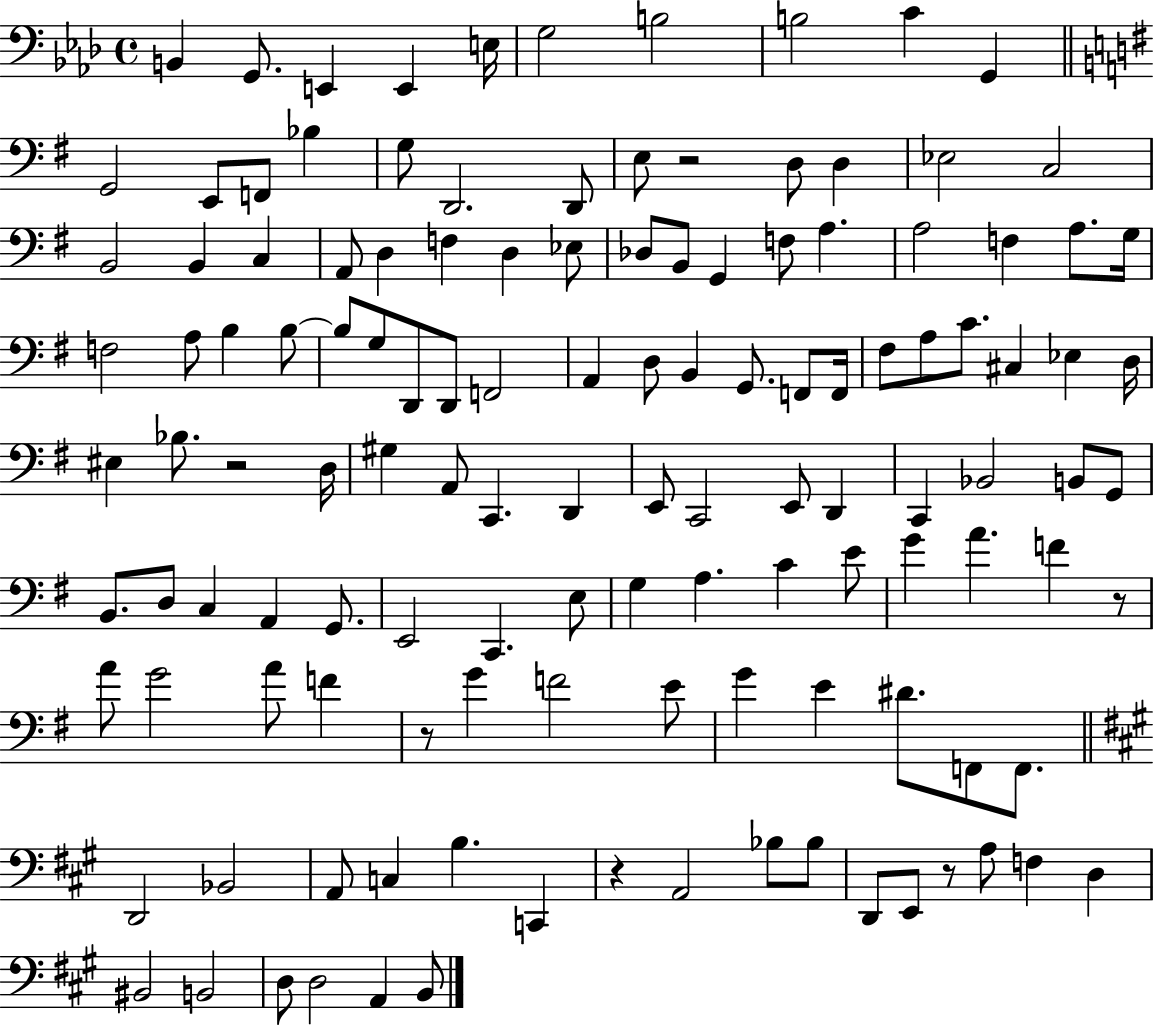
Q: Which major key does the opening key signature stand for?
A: Ab major